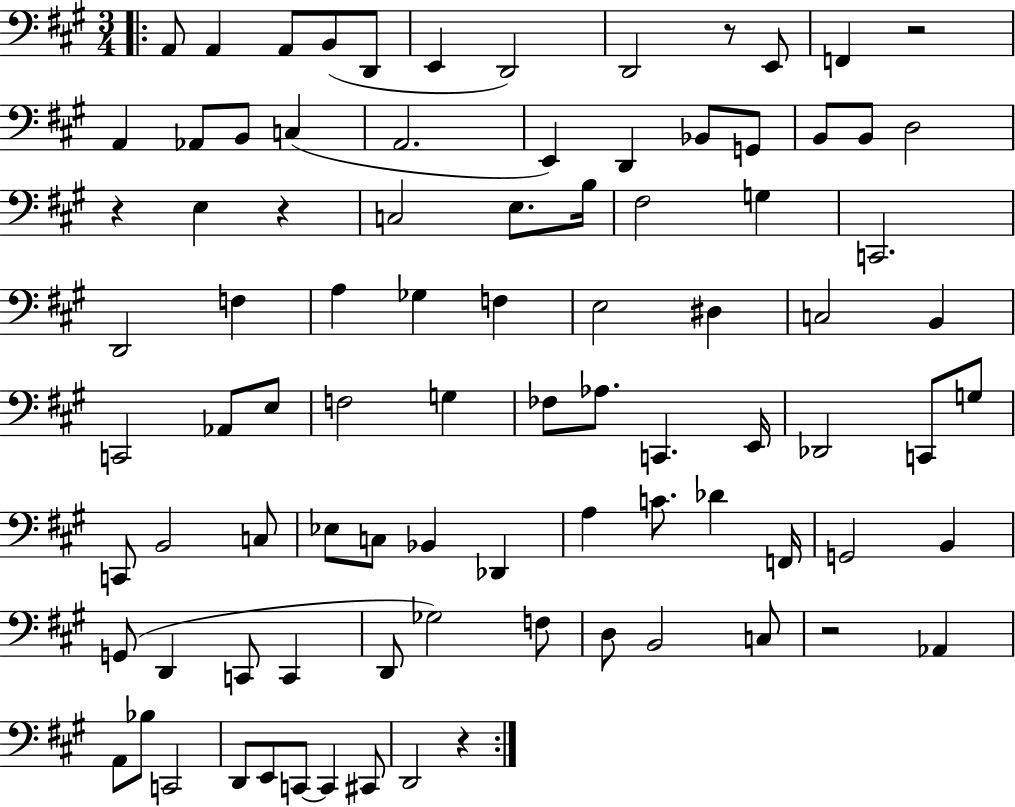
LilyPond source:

{
  \clef bass
  \numericTimeSignature
  \time 3/4
  \key a \major
  \repeat volta 2 { \bar ".|:" a,8 a,4 a,8 b,8( d,8 | e,4 d,2) | d,2 r8 e,8 | f,4 r2 | \break a,4 aes,8 b,8 c4( | a,2. | e,4) d,4 bes,8 g,8 | b,8 b,8 d2 | \break r4 e4 r4 | c2 e8. b16 | fis2 g4 | c,2. | \break d,2 f4 | a4 ges4 f4 | e2 dis4 | c2 b,4 | \break c,2 aes,8 e8 | f2 g4 | fes8 aes8. c,4. e,16 | des,2 c,8 g8 | \break c,8 b,2 c8 | ees8 c8 bes,4 des,4 | a4 c'8. des'4 f,16 | g,2 b,4 | \break g,8( d,4 c,8 c,4 | d,8 ges2) f8 | d8 b,2 c8 | r2 aes,4 | \break a,8 bes8 c,2 | d,8 e,8 c,8~ c,4 cis,8 | d,2 r4 | }
}